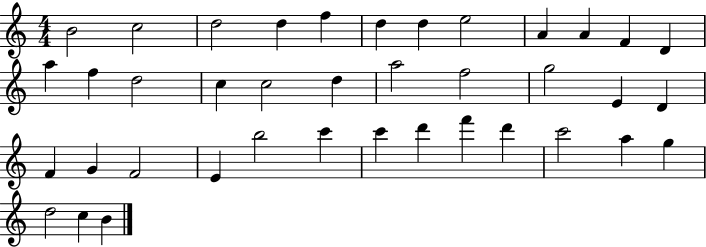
{
  \clef treble
  \numericTimeSignature
  \time 4/4
  \key c \major
  b'2 c''2 | d''2 d''4 f''4 | d''4 d''4 e''2 | a'4 a'4 f'4 d'4 | \break a''4 f''4 d''2 | c''4 c''2 d''4 | a''2 f''2 | g''2 e'4 d'4 | \break f'4 g'4 f'2 | e'4 b''2 c'''4 | c'''4 d'''4 f'''4 d'''4 | c'''2 a''4 g''4 | \break d''2 c''4 b'4 | \bar "|."
}